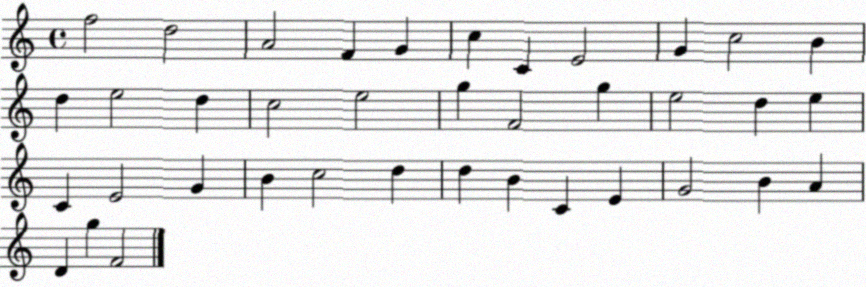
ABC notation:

X:1
T:
M:C
L:1/8
K:C
f4 d4 | A4 F2 G2 | c2 C2 E4 | G2 c4 B2 |
d2 e4 d2 | c4 e4 | g2 F4 g2 | e4 d2 e2 |
C2 E4 G2 | B2 c4 d2 | d2 B2 C2 E2 | G4 B2 A2 |
D2 g2 F4 |]